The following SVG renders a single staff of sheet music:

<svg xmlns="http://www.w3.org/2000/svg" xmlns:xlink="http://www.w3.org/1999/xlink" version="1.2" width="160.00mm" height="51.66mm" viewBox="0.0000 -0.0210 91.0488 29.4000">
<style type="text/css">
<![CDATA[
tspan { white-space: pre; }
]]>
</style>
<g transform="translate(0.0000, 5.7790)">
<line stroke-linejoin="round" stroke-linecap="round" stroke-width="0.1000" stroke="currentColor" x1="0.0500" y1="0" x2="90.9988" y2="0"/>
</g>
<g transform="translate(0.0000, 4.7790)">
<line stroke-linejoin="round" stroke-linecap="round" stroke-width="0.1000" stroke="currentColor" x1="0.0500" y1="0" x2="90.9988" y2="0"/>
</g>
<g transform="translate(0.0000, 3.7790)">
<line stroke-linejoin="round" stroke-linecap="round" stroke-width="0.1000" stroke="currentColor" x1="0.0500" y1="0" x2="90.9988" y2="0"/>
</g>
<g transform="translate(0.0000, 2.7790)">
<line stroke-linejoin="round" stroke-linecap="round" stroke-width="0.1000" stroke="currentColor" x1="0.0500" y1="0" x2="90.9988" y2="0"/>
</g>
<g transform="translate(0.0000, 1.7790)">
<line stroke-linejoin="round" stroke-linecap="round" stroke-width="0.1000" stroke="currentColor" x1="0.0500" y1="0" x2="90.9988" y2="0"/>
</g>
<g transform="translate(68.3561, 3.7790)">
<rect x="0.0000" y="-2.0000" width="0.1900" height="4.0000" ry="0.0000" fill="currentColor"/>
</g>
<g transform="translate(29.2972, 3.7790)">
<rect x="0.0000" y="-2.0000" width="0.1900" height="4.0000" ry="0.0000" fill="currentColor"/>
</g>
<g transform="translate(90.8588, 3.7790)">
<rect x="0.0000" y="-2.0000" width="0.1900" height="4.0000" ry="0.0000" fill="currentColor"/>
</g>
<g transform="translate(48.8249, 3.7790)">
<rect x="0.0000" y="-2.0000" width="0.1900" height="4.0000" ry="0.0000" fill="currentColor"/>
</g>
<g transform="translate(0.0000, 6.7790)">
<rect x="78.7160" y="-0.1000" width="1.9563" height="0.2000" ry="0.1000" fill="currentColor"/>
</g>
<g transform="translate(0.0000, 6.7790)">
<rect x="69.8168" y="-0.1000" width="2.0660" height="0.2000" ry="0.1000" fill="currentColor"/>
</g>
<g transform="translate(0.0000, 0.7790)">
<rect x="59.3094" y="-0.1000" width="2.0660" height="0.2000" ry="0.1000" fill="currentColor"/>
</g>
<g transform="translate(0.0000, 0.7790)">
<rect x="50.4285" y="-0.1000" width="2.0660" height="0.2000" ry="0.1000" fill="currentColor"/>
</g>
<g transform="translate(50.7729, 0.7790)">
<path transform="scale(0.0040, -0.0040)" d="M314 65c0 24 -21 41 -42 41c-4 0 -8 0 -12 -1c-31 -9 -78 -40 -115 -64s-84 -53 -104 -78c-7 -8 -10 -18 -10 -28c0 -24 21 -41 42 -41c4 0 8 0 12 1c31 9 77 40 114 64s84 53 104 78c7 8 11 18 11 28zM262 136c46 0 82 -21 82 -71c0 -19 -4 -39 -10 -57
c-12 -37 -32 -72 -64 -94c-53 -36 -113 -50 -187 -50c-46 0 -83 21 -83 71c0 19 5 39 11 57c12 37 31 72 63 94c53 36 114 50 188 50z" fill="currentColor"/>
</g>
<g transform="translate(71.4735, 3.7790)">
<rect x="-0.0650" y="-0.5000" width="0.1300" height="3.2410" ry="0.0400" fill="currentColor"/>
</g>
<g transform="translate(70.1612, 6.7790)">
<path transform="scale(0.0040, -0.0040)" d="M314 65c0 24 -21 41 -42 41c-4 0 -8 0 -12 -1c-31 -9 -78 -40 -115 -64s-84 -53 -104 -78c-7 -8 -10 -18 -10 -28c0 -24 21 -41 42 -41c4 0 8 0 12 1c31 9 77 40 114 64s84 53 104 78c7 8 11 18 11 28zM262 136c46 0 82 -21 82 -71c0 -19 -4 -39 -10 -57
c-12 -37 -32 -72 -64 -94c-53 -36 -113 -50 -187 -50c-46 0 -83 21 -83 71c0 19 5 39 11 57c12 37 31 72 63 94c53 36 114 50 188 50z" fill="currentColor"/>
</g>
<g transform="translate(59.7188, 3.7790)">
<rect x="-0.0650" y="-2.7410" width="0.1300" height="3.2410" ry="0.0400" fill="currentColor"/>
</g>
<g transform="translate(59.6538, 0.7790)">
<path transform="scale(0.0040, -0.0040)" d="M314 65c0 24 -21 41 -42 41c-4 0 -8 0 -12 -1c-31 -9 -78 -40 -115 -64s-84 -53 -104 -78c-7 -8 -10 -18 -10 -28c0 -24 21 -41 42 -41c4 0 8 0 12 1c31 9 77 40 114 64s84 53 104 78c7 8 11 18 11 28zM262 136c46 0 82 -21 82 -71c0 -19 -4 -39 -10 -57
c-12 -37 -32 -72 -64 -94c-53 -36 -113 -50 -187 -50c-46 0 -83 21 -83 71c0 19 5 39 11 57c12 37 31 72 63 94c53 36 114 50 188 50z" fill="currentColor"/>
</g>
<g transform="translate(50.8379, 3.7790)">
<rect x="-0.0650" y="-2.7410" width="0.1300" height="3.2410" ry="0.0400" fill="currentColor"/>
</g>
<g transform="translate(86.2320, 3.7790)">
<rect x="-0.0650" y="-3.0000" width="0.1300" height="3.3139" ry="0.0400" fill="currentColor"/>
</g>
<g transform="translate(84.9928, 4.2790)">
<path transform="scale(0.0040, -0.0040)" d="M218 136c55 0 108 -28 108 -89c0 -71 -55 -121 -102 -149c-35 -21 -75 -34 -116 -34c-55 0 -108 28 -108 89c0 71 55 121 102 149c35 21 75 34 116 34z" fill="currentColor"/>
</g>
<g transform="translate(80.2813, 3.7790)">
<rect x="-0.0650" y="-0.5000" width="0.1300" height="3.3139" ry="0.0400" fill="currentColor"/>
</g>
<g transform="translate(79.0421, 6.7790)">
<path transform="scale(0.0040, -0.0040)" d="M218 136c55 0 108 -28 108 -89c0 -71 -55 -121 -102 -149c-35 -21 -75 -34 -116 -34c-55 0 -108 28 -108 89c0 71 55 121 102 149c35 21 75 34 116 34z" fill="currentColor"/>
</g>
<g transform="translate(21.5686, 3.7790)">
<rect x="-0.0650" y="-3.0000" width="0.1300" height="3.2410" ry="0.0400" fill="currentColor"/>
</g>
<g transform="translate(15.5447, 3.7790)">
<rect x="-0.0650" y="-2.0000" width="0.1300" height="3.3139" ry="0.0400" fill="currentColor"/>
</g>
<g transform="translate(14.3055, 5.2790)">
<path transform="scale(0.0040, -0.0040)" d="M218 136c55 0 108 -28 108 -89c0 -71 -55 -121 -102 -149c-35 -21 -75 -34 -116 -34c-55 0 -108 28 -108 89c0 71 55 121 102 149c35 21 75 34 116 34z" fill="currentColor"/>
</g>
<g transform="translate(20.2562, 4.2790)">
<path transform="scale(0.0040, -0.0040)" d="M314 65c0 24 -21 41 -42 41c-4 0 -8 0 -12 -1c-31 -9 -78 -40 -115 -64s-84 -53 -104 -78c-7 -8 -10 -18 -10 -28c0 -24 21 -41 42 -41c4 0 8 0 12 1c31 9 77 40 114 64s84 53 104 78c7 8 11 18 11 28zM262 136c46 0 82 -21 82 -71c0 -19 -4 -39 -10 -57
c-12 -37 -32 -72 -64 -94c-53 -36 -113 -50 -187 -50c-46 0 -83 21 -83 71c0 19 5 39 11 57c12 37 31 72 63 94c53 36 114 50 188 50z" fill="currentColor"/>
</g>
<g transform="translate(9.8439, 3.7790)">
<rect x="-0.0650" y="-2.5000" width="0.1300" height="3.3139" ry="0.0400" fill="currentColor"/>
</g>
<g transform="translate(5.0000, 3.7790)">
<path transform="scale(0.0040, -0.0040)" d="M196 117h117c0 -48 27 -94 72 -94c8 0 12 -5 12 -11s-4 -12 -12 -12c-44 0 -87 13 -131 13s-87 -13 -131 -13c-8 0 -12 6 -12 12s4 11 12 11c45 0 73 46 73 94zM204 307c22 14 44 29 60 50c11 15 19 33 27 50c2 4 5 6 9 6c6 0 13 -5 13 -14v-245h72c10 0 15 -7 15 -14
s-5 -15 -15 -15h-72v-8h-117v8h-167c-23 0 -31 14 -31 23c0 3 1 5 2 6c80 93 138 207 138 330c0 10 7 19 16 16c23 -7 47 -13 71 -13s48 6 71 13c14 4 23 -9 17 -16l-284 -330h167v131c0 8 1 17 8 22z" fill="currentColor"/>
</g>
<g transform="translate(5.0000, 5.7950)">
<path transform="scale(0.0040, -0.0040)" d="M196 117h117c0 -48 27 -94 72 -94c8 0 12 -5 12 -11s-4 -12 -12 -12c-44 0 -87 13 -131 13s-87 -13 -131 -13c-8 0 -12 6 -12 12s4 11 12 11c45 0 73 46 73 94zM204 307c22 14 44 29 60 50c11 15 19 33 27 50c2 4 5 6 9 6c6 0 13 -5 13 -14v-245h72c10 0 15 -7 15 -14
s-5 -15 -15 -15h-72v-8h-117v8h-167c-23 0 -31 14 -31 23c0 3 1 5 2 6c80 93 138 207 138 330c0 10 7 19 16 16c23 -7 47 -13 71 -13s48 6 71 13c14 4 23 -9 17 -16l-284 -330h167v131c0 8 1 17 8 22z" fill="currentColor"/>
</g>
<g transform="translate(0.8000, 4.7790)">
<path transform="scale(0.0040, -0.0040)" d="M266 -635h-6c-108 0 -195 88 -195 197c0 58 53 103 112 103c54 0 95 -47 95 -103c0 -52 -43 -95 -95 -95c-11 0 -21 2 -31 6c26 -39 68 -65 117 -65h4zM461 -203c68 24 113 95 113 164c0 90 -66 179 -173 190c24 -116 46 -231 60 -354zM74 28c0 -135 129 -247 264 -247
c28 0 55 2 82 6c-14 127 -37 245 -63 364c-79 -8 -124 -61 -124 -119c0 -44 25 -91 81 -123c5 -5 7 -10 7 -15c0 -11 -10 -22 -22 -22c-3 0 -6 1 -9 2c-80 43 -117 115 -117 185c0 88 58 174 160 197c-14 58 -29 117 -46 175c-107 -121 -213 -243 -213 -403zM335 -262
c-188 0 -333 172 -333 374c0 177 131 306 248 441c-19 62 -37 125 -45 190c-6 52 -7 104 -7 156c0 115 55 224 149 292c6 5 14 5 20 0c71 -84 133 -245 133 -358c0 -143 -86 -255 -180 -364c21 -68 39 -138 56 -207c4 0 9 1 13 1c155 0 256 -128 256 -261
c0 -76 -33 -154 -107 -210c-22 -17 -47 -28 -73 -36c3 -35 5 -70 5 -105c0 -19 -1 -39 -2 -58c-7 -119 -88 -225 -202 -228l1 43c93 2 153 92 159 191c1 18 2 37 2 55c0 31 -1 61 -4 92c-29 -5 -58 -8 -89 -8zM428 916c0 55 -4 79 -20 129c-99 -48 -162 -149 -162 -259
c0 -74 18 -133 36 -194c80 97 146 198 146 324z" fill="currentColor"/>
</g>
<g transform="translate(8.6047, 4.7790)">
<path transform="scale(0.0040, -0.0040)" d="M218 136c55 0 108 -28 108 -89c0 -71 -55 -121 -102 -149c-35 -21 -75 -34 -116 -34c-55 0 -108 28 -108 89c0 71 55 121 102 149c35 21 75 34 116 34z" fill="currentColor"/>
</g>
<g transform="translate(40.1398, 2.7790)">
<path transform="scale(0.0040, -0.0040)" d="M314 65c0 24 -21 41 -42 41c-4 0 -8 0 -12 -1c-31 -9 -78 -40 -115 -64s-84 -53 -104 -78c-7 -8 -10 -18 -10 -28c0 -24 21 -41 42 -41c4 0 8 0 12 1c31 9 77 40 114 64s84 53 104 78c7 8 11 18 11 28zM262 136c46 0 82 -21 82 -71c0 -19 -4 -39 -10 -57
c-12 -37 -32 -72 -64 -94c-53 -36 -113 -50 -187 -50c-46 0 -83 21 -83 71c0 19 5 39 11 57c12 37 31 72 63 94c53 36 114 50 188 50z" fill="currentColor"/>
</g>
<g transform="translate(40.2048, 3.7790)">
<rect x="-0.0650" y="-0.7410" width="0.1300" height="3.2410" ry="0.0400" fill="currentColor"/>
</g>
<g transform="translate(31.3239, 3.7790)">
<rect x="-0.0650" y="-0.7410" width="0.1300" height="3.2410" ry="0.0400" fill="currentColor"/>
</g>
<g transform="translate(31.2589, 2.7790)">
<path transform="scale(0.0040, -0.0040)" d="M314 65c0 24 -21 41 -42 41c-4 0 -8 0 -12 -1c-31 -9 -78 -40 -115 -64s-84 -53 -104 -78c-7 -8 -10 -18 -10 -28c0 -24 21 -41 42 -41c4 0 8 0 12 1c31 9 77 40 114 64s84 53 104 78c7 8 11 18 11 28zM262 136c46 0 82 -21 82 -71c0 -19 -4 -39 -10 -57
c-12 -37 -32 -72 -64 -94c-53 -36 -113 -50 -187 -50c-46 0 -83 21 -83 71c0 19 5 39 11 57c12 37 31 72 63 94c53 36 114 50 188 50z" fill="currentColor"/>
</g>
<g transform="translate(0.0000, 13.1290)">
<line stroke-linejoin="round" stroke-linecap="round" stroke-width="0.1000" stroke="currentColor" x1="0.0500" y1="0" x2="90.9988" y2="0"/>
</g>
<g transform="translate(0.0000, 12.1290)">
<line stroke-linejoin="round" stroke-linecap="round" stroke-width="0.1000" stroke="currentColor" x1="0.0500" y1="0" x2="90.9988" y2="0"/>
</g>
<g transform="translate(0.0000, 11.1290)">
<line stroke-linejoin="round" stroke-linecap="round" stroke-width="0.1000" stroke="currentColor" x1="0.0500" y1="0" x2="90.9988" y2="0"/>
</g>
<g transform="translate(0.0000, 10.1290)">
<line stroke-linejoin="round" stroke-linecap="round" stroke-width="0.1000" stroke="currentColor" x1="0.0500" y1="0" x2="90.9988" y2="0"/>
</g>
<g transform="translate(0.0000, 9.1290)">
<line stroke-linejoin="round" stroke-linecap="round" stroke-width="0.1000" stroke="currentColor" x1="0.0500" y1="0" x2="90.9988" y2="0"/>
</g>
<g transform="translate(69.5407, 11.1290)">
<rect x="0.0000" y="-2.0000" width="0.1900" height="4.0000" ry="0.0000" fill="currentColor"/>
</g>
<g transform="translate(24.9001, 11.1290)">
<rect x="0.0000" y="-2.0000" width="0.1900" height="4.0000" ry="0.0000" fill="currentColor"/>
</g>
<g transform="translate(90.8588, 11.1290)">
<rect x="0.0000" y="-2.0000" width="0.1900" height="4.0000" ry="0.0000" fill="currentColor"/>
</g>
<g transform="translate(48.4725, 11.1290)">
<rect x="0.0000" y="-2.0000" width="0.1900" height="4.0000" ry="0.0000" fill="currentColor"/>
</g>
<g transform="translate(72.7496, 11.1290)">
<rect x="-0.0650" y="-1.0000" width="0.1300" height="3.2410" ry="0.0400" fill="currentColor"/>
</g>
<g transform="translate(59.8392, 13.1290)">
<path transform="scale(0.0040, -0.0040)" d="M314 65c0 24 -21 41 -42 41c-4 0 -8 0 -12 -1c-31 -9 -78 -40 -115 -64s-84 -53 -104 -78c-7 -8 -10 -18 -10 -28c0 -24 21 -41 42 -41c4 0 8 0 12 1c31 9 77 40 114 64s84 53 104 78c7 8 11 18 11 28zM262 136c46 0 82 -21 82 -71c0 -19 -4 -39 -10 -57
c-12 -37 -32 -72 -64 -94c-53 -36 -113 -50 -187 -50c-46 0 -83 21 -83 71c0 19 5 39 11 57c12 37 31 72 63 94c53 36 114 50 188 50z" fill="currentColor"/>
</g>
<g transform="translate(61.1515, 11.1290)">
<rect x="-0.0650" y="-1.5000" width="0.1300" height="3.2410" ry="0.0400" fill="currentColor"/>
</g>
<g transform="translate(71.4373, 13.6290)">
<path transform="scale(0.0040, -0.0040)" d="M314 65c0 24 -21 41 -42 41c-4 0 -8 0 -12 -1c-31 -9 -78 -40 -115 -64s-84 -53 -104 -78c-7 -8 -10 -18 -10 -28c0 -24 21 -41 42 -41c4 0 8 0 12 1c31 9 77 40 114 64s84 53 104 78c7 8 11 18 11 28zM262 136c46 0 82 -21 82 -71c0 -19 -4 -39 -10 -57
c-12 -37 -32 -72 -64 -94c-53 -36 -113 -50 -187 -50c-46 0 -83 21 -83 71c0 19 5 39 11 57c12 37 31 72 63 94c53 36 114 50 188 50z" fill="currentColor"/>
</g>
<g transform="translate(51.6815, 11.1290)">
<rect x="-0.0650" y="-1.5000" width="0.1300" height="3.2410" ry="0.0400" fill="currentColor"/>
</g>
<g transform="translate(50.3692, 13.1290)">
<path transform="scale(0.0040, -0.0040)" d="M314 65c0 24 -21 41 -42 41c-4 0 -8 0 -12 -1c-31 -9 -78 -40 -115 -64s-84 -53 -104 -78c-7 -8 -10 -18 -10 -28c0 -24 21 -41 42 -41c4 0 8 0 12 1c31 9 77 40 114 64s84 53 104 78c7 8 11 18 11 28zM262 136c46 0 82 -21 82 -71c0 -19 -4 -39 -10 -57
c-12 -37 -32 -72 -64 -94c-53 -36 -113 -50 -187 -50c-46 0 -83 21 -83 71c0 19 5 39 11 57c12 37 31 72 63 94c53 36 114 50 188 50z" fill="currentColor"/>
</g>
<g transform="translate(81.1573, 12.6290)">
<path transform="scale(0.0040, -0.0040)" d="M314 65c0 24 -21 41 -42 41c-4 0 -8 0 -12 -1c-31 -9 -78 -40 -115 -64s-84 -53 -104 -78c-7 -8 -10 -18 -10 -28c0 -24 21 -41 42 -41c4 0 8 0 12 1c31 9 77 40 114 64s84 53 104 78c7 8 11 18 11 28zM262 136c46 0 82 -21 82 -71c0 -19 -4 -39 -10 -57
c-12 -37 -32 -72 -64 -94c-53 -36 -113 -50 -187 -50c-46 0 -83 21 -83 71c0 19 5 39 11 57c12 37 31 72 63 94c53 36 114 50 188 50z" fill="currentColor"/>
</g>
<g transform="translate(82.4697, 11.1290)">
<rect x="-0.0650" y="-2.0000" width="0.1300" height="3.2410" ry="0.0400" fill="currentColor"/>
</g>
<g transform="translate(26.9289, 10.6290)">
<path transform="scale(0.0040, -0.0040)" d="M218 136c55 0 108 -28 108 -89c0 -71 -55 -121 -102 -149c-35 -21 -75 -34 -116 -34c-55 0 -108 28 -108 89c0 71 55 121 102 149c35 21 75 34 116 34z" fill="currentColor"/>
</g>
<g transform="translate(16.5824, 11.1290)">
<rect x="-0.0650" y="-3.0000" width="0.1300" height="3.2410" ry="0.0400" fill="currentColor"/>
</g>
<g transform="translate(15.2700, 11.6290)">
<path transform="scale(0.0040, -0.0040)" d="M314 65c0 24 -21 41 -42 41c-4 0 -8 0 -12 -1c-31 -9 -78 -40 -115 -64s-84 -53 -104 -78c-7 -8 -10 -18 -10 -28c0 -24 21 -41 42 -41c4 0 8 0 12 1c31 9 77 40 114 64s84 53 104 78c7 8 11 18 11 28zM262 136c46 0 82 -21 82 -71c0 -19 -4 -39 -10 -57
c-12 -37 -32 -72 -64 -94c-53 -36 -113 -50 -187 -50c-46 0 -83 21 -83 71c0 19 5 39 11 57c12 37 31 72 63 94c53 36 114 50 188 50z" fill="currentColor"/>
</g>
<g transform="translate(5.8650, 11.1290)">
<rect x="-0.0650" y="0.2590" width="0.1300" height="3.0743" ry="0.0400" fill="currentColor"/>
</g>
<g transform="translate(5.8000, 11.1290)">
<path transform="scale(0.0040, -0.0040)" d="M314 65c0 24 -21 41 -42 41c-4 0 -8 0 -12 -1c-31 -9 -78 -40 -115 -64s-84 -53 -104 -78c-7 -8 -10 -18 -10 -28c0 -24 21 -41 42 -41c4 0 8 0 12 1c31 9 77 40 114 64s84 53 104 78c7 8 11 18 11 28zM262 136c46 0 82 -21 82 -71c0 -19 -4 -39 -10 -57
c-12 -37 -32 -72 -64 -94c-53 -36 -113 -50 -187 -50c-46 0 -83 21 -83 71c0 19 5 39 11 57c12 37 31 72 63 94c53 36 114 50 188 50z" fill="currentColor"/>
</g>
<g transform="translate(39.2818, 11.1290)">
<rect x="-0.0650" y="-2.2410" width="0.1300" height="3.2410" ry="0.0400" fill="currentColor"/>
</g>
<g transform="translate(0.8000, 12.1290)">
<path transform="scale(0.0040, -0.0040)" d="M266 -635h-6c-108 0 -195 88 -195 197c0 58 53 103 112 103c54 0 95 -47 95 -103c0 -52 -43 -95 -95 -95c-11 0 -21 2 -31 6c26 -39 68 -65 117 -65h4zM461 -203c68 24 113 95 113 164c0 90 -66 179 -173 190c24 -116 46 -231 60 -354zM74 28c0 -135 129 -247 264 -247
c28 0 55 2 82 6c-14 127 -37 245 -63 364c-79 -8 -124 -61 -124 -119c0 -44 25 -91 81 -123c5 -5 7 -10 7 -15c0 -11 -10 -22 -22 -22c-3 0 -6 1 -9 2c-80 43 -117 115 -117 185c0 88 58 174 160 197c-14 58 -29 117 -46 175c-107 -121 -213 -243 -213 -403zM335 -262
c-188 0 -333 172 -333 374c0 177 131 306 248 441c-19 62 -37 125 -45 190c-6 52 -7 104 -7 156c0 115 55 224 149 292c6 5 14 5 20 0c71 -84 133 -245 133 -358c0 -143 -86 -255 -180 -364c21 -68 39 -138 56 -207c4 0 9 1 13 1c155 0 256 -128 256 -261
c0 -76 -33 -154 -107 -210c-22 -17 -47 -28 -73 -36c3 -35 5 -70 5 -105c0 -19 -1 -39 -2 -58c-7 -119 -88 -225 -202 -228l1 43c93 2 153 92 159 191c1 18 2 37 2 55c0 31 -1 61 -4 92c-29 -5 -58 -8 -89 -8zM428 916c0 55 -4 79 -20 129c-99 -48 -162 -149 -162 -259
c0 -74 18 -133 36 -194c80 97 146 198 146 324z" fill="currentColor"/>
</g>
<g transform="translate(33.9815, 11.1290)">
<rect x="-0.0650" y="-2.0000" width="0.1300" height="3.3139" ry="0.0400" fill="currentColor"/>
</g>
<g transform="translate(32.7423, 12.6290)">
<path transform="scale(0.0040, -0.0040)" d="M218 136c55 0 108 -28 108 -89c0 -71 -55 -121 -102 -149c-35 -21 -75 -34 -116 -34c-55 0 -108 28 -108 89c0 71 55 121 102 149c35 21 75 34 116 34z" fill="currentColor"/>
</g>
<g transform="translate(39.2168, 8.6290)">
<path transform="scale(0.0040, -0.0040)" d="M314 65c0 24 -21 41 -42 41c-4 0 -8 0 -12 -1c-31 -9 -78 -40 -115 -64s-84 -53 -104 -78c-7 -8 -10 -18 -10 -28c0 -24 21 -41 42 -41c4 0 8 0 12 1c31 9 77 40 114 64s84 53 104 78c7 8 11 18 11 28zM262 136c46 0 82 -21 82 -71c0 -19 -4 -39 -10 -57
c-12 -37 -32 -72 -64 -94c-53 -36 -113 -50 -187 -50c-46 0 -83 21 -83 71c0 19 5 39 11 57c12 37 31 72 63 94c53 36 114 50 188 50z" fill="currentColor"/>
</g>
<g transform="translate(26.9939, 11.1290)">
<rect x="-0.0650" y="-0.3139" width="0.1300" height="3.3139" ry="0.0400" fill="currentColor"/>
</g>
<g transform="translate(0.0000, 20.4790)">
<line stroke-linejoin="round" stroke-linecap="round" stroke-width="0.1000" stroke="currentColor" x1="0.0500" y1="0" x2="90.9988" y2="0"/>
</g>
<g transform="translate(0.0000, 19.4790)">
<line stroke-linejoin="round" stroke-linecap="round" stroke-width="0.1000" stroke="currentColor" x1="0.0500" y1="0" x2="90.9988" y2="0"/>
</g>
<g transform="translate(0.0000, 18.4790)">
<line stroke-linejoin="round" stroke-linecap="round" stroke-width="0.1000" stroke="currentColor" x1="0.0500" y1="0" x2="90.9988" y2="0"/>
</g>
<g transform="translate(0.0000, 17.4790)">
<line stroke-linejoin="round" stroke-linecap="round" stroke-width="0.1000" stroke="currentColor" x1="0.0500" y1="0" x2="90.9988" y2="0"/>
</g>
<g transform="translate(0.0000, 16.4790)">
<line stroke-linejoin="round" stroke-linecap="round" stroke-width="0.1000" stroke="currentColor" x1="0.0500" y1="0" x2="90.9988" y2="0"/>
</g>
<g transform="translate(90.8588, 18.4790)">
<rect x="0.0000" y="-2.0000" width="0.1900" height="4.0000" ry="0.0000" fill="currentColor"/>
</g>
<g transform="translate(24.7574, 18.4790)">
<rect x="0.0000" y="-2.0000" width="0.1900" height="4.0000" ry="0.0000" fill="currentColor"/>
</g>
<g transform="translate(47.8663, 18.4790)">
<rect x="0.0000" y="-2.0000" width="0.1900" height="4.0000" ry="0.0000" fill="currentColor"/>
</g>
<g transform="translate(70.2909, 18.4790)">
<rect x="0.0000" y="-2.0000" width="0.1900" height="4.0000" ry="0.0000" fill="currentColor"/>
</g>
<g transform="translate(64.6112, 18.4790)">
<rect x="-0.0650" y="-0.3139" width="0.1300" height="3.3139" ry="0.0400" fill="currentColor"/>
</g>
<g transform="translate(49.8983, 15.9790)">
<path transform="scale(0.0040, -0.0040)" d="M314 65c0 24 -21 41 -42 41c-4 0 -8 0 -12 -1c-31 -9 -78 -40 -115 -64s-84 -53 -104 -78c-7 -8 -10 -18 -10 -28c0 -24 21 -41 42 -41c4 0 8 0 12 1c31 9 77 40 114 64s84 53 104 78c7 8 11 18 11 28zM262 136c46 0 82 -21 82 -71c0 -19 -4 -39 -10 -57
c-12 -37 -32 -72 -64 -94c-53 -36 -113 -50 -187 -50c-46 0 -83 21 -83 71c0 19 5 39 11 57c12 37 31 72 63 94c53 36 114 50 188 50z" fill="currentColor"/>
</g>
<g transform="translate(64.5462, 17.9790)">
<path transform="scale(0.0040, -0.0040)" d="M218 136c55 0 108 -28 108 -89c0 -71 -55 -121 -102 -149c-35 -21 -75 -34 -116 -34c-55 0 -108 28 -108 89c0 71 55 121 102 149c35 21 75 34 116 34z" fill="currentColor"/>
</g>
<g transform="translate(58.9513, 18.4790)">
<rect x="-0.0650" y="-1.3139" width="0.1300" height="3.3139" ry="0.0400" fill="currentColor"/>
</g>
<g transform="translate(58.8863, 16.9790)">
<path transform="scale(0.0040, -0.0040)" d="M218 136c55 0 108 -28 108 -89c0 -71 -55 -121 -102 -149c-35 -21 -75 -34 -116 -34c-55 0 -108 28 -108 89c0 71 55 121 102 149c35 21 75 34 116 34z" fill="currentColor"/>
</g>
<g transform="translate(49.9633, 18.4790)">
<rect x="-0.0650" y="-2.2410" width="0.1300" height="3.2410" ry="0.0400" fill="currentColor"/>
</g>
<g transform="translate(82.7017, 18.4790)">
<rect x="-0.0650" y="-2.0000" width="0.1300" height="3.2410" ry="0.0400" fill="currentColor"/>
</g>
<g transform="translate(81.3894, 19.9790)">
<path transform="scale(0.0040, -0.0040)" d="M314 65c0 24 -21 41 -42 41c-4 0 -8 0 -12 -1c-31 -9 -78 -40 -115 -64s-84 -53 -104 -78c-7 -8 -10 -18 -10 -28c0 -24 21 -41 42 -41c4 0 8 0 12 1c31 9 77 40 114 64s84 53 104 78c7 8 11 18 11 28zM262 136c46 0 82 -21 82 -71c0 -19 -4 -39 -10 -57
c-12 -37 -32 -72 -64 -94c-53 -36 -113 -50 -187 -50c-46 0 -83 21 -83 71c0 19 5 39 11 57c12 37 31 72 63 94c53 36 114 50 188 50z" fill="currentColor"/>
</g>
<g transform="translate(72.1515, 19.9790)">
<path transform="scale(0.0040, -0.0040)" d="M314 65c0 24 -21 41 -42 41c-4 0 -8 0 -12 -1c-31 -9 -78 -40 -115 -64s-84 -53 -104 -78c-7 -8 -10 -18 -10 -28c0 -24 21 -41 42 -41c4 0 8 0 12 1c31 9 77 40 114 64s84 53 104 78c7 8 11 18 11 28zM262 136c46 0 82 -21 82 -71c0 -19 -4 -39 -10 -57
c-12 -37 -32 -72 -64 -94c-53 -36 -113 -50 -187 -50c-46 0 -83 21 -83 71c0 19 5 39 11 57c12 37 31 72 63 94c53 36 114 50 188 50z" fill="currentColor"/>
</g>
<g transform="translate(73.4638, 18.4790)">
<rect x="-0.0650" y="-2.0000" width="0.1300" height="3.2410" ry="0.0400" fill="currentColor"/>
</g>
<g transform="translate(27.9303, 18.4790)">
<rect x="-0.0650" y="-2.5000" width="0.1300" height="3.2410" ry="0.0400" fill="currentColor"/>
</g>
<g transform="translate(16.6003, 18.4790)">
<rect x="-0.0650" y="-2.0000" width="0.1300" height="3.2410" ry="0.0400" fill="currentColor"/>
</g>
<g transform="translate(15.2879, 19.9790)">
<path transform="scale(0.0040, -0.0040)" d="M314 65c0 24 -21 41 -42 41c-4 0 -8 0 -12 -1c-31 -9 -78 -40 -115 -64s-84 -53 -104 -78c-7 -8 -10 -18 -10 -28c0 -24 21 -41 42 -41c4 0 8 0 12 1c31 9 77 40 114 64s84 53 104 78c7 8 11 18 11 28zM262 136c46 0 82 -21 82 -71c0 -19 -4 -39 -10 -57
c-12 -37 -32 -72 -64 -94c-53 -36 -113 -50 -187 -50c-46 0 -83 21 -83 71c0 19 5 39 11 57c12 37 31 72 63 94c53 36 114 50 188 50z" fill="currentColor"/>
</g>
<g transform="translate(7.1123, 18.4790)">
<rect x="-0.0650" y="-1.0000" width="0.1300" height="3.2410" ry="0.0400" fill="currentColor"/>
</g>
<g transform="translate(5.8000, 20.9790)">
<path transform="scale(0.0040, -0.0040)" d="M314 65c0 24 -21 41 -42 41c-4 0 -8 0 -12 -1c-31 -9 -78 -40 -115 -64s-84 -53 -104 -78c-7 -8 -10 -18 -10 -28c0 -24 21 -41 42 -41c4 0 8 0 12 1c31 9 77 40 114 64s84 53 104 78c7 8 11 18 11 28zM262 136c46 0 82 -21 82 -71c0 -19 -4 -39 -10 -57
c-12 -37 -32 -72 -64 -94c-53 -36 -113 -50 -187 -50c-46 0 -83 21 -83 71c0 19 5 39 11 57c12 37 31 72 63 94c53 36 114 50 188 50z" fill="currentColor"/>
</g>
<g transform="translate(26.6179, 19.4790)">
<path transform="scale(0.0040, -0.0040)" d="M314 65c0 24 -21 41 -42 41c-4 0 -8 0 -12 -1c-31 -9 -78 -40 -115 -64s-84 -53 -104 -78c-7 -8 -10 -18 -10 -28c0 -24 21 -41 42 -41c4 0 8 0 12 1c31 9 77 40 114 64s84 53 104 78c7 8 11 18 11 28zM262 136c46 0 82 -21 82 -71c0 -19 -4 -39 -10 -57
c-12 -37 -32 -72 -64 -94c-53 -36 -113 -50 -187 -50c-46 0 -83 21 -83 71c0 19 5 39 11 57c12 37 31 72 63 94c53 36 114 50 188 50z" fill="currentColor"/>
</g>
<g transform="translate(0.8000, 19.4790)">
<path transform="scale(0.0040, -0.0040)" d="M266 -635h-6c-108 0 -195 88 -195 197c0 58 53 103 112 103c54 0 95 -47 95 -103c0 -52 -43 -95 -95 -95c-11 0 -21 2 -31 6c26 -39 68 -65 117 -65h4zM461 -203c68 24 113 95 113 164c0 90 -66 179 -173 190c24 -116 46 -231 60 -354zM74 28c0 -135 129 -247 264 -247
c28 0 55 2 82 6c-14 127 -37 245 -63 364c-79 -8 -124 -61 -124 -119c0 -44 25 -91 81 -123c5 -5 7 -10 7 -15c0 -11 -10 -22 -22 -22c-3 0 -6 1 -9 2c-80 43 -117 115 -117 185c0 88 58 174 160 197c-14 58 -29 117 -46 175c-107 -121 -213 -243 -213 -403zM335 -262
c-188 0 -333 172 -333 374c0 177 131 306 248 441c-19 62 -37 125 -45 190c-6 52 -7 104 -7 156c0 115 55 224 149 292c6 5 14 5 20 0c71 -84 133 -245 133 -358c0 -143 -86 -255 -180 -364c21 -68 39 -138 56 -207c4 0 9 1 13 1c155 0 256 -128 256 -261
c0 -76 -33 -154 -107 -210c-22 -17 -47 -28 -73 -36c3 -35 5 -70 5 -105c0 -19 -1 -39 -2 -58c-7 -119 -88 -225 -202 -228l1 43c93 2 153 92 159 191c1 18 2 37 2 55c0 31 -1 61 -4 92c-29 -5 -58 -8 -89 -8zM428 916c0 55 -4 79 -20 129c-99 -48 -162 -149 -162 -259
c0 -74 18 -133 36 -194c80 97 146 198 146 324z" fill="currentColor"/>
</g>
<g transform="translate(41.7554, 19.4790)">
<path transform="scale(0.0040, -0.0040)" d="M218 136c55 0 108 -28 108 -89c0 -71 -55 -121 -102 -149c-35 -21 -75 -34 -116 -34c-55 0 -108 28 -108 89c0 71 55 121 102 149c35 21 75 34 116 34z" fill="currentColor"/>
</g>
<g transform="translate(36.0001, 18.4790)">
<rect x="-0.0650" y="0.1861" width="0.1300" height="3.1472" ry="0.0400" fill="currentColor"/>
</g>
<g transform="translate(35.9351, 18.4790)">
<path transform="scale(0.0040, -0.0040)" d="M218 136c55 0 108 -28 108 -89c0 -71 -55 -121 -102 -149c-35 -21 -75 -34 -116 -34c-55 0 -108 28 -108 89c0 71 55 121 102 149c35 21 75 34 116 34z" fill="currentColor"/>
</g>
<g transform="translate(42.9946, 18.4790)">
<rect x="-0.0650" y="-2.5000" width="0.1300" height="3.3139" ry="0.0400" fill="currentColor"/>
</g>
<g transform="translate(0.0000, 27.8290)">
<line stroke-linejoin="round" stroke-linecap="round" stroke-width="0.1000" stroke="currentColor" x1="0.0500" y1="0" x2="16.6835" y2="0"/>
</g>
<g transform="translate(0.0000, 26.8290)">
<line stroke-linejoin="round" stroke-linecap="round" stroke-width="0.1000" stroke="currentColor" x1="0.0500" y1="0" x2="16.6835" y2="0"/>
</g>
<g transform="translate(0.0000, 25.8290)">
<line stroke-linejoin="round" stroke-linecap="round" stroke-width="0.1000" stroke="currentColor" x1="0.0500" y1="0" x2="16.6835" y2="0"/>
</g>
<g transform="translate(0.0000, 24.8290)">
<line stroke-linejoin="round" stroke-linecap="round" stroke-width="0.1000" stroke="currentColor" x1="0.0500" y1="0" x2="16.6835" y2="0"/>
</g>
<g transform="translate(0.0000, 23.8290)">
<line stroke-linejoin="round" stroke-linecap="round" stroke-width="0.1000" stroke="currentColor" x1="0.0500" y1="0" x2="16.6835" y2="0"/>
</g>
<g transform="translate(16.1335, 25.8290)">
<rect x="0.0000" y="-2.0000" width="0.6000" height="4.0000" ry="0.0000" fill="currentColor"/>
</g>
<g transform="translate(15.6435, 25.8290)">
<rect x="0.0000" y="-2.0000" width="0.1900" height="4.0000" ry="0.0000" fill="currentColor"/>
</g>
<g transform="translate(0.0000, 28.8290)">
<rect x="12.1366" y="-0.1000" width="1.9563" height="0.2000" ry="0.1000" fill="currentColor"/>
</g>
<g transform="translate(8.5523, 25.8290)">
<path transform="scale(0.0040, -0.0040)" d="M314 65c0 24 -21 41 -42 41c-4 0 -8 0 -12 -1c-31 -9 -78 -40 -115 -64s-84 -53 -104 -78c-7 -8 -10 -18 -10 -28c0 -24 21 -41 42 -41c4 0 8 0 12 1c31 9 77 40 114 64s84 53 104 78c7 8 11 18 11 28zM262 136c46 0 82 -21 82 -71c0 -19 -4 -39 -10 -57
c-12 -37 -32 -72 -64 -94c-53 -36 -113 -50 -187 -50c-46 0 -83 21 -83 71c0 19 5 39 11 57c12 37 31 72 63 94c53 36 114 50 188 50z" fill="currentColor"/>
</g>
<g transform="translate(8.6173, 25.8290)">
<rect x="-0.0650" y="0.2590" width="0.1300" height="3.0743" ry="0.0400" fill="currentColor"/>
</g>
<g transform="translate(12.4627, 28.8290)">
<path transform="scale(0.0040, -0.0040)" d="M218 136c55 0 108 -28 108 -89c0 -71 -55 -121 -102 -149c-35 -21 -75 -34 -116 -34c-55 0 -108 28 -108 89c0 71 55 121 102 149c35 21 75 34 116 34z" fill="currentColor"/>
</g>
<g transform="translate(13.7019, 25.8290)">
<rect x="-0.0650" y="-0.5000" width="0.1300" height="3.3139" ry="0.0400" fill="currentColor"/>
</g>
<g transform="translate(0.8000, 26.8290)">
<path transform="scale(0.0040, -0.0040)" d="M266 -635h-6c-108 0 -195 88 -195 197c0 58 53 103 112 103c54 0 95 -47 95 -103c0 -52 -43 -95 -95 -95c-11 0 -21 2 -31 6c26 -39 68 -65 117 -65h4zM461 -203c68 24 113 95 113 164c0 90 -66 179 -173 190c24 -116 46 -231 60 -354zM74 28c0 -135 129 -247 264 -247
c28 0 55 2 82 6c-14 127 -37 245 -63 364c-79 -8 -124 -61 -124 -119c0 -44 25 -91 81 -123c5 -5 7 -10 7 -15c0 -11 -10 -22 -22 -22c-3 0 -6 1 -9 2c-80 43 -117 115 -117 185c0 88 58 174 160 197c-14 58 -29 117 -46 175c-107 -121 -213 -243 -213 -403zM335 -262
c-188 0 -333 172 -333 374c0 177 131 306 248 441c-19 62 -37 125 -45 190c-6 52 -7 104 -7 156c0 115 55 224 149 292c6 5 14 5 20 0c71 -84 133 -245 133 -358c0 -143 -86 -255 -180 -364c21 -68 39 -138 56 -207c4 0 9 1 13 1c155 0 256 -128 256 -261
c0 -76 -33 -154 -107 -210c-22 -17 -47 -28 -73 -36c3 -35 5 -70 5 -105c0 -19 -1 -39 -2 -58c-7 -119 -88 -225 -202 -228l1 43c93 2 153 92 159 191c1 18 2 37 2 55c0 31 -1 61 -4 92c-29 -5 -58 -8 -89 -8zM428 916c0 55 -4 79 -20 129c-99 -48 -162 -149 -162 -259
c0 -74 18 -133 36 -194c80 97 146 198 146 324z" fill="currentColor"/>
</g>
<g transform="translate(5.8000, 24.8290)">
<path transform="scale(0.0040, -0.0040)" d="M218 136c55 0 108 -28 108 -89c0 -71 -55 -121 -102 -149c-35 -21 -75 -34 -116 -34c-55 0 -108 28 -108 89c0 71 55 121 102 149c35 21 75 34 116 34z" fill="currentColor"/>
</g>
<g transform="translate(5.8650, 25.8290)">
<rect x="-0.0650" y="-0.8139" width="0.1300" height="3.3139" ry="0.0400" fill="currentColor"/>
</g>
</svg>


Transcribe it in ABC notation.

X:1
T:
M:4/4
L:1/8
K:C
G2 F2 A4 | d4 d4 | a4 a4 | C4 C2 A2 |
B4 A4 | c2 F2 g4 | E4 E4 | D4 F4 |
D4 F4 | G4 B2 G2 | g4 e2 c2 | F4 F4 |
d2 B4 C2 |]